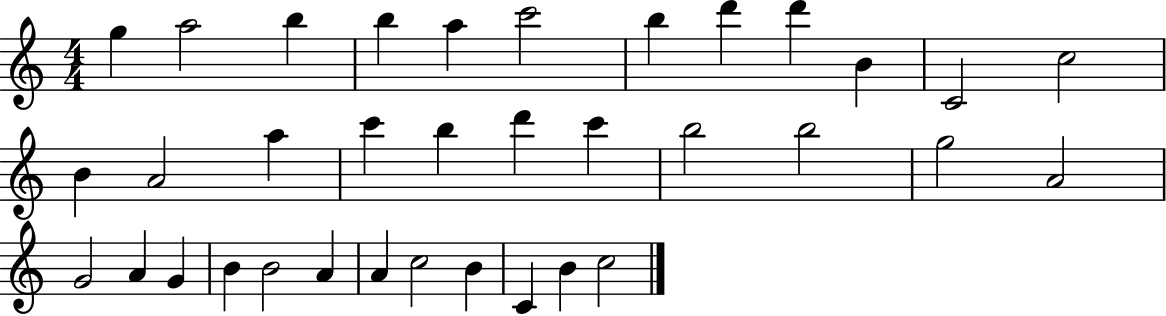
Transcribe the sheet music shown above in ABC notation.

X:1
T:
M:4/4
L:1/8
K:C
g2 a4 b2 | b2 a2 c'4 | b2 d'2 d'2 B2 | C4 c4 |
B2 A4 a2 | c'2 b2 d'2 c'2 | b4 b4 | g4 A4 |
G4 A2 G2 | B2 B4 A2 | A2 c4 B2 | C2 B2 c4 |]